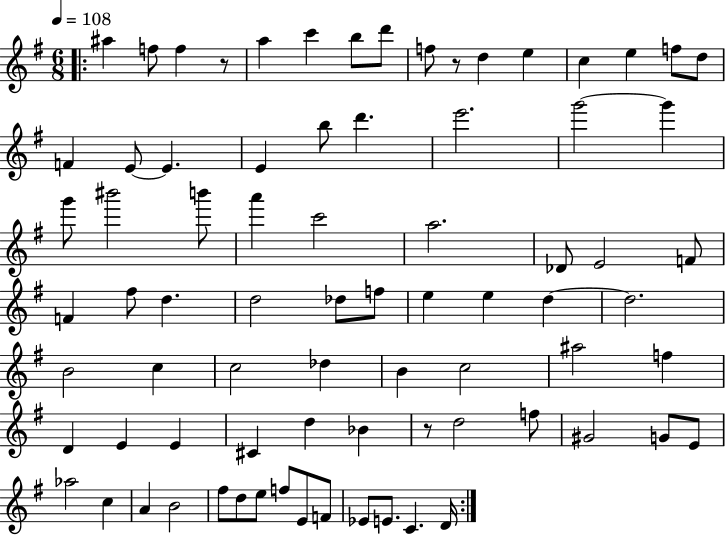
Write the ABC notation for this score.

X:1
T:
M:6/8
L:1/8
Q:1/4=108
K:G
|: ^a2 =f =f2 z | a2 c'2 b d' | =f z d2 e2 | c2 e2 =f d |
=F2 E- E3 | E2 b d'3 | e'6 | g'4- g'2 |
g' ^b'4 =b' | a'2 c'4 | a6 | _D E4 =F |
=F2 ^f d3 | d4 _d =f | e2 e2 d2- | d6 |
B4 c2 | c4 _d2 | B2 c4 | ^a4 =f2 |
D2 E2 E2 | ^C2 d2 _B2 | z d4 =f | ^G4 =G E |
_a4 c2 | A2 B4 | f d e =f E =F | _E =E3/2 C3 D/2 :|